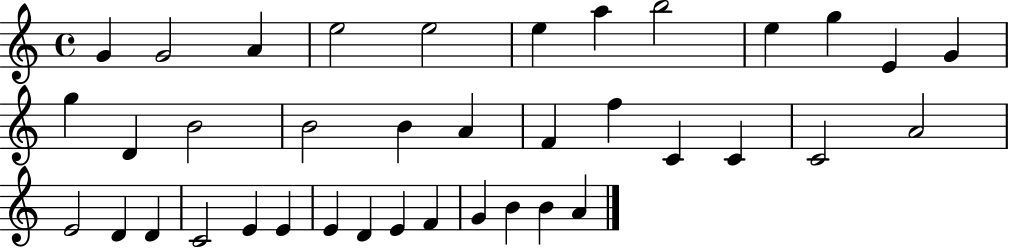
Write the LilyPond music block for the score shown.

{
  \clef treble
  \time 4/4
  \defaultTimeSignature
  \key c \major
  g'4 g'2 a'4 | e''2 e''2 | e''4 a''4 b''2 | e''4 g''4 e'4 g'4 | \break g''4 d'4 b'2 | b'2 b'4 a'4 | f'4 f''4 c'4 c'4 | c'2 a'2 | \break e'2 d'4 d'4 | c'2 e'4 e'4 | e'4 d'4 e'4 f'4 | g'4 b'4 b'4 a'4 | \break \bar "|."
}